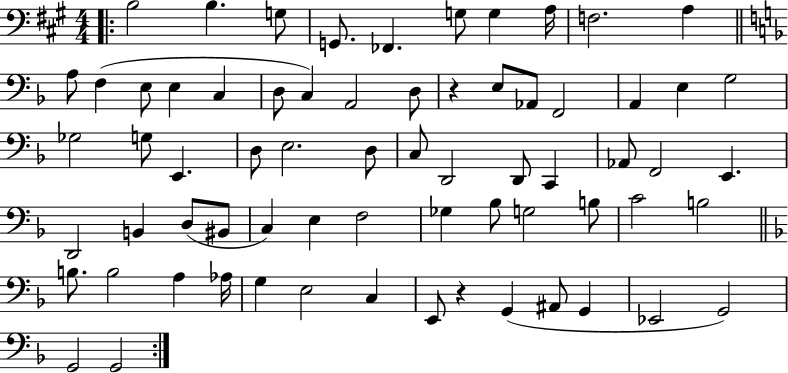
{
  \clef bass
  \numericTimeSignature
  \time 4/4
  \key a \major
  \repeat volta 2 { \bar ".|:" b2 b4. g8 | g,8. fes,4. g8 g4 a16 | f2. a4 | \bar "||" \break \key d \minor a8 f4( e8 e4 c4 | d8 c4) a,2 d8 | r4 e8 aes,8 f,2 | a,4 e4 g2 | \break ges2 g8 e,4. | d8 e2. d8 | c8 d,2 d,8 c,4 | aes,8 f,2 e,4. | \break d,2 b,4 d8( bis,8 | c4) e4 f2 | ges4 bes8 g2 b8 | c'2 b2 | \break \bar "||" \break \key f \major b8. b2 a4 aes16 | g4 e2 c4 | e,8 r4 g,4( ais,8 g,4 | ees,2 g,2) | \break g,2 g,2 | }
}